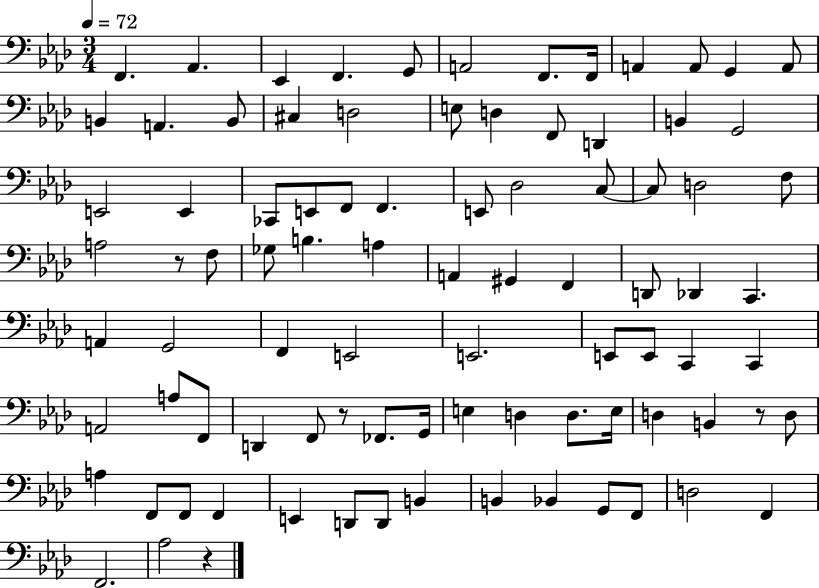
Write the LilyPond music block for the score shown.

{
  \clef bass
  \numericTimeSignature
  \time 3/4
  \key aes \major
  \tempo 4 = 72
  f,4. aes,4. | ees,4 f,4. g,8 | a,2 f,8. f,16 | a,4 a,8 g,4 a,8 | \break b,4 a,4. b,8 | cis4 d2 | e8 d4 f,8 d,4 | b,4 g,2 | \break e,2 e,4 | ces,8 e,8 f,8 f,4. | e,8 des2 c8~ | c8 d2 f8 | \break a2 r8 f8 | ges8 b4. a4 | a,4 gis,4 f,4 | d,8 des,4 c,4. | \break a,4 g,2 | f,4 e,2 | e,2. | e,8 e,8 c,4 c,4 | \break a,2 a8 f,8 | d,4 f,8 r8 fes,8. g,16 | e4 d4 d8. e16 | d4 b,4 r8 d8 | \break a4 f,8 f,8 f,4 | e,4 d,8 d,8 b,4 | b,4 bes,4 g,8 f,8 | d2 f,4 | \break f,2. | aes2 r4 | \bar "|."
}